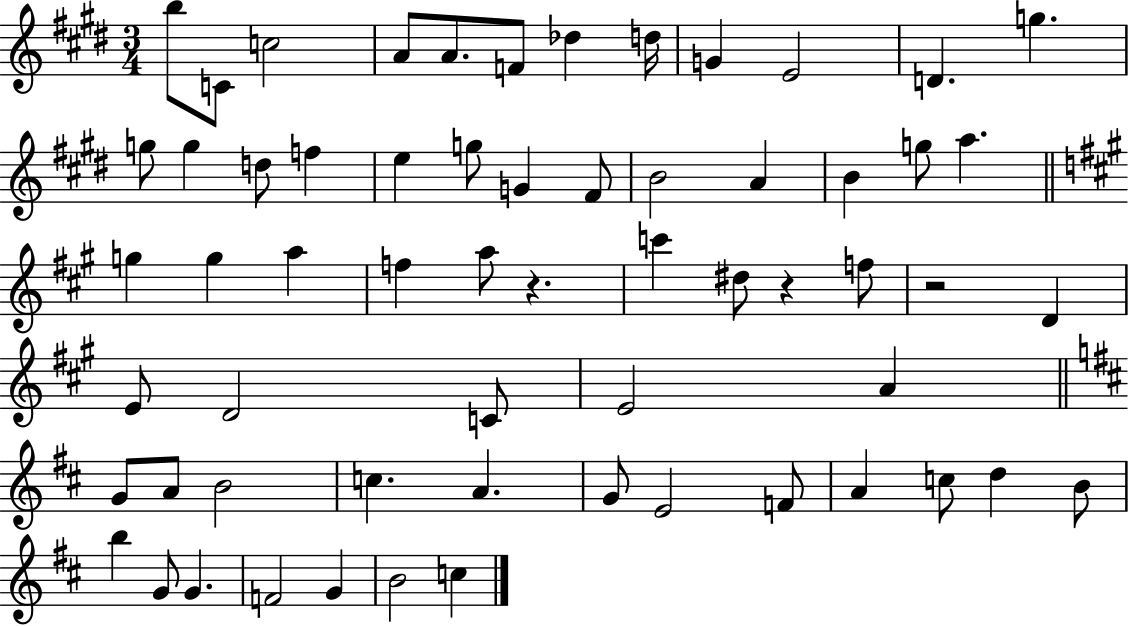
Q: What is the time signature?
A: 3/4